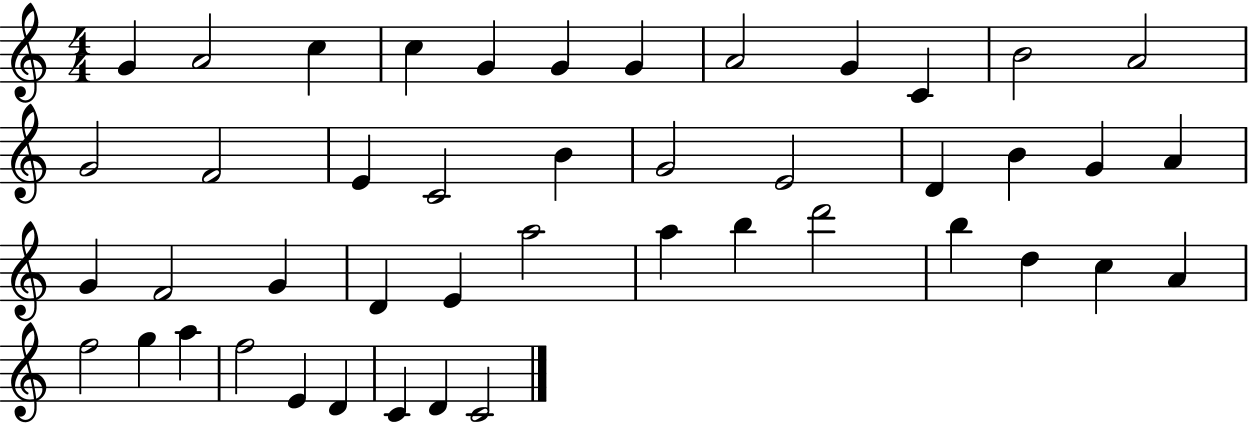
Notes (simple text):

G4/q A4/h C5/q C5/q G4/q G4/q G4/q A4/h G4/q C4/q B4/h A4/h G4/h F4/h E4/q C4/h B4/q G4/h E4/h D4/q B4/q G4/q A4/q G4/q F4/h G4/q D4/q E4/q A5/h A5/q B5/q D6/h B5/q D5/q C5/q A4/q F5/h G5/q A5/q F5/h E4/q D4/q C4/q D4/q C4/h